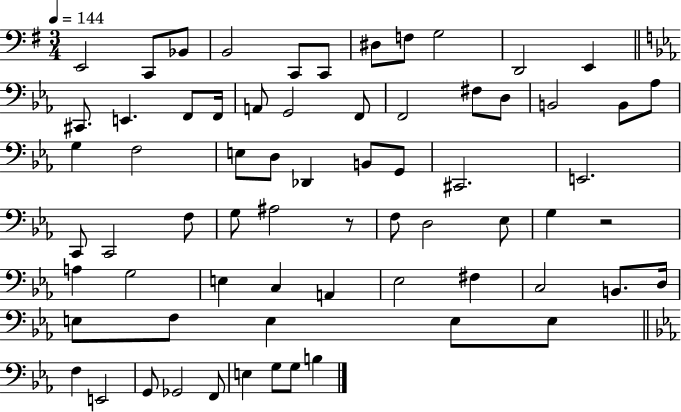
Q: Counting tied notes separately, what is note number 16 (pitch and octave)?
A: A2